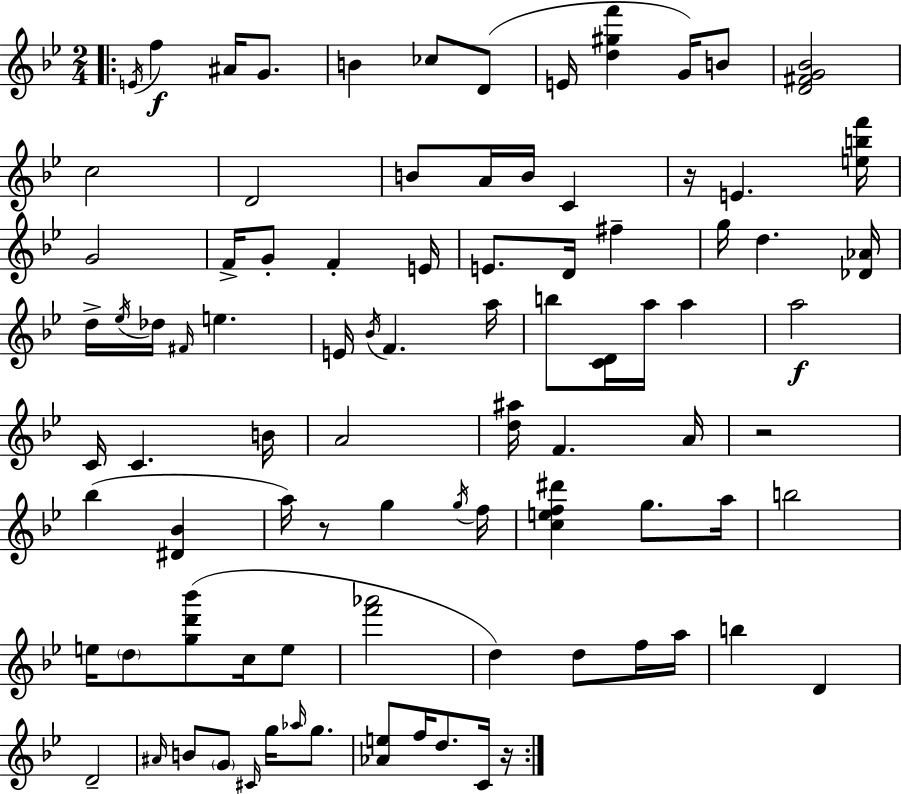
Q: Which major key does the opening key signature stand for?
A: Bb major